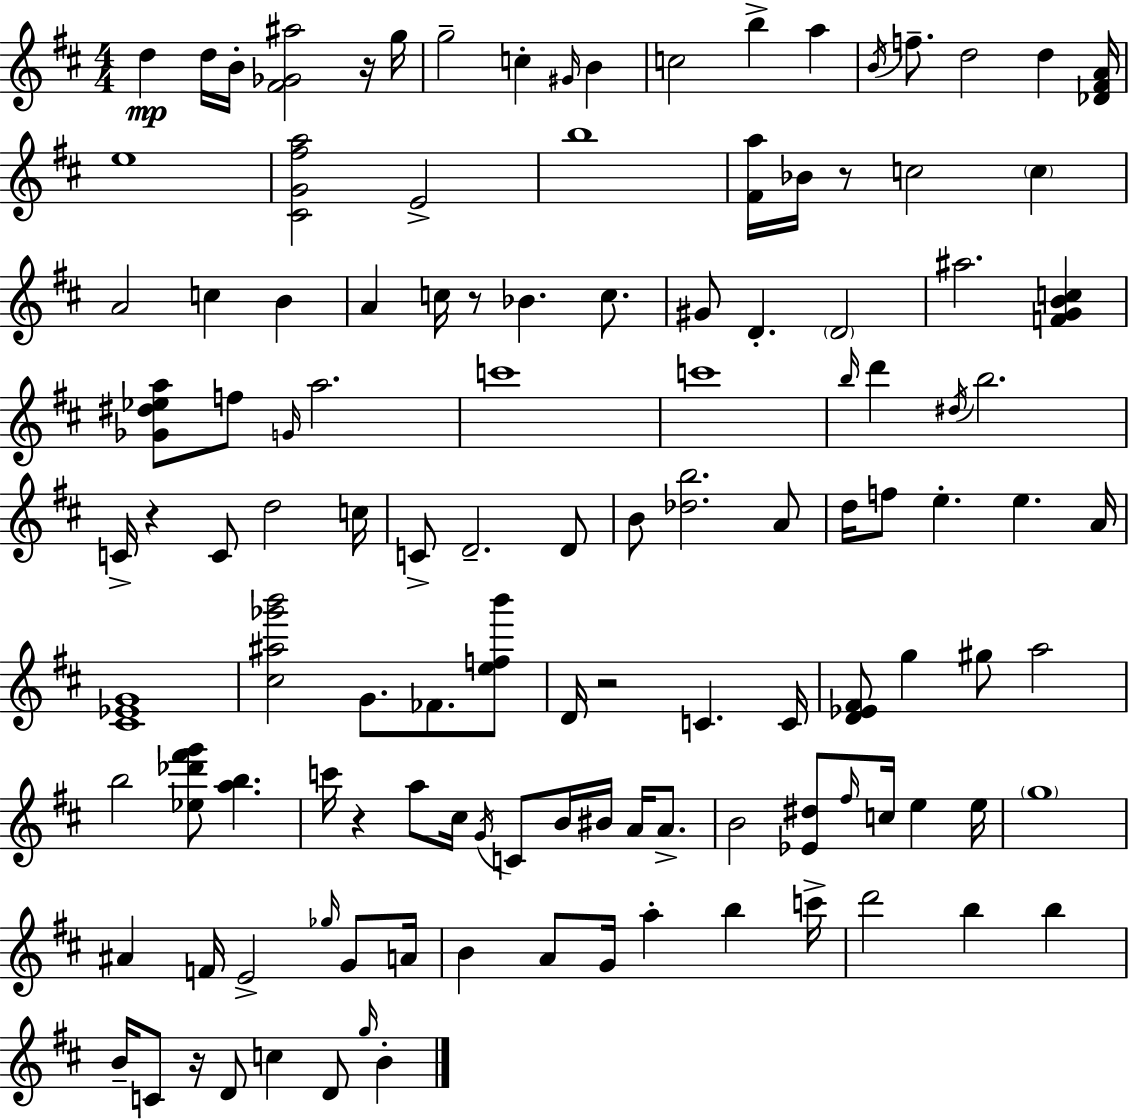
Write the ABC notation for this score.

X:1
T:
M:4/4
L:1/8
K:D
!mp!d2 d/2 .B/2 [F_G^a]4 z/2 =g/2 | !tenuto!g4 .=c2 {^G/2} B2 | =c4 !accent!b2 a2 | {/B/2} !tenuto!=f3/2 d4 d2 [_D^FA]/2 |
e8 | [CGfa]4 !accent!E4 | b8 | [Fa]/2 _B/2 z =c4 =c2 |
A4 =c2 B2 | A2 =c/2 z _B3 =c3/2 | ^G .D3 D4 | ^a6 [=FGB=c]2 |
[_G^d_ea] =f {=G/2} a6 | =c'8 | =c'8 | {b/2} d'2 {/^d/2} b6 |
!accent!=C/2 z2 =C d4 =c/2 | !accent!=C !tenuto!D6 D | B [_db]6 A | d/2 =f .e3 e3 A/2 |
[C_EG]8 | [c^a_g'b']4 =G3/2 _F3/2 [e=fb'] | D/2 z4 =C3 =C/2 | [D_EF] g2 ^g a4 |
b4 [_e_d'f'g'] [ab]3 | =c'/2 z2 a ^c/2 {/G/2} =C B/2 ^B/2 A/2 !accent!A3/2 | B4 [_E^d] {f/2} =c/2 =e2 =e/2 | g8 |
^A2 =F/2 !accent!E4 {_g/2} =G =A/2 | B2 A G/2 .a2 b2 !accent!=c'/2 | d'4 b2 b2 | !tenuto!B/2 =C z/2 D =c2 D {g/2} .B2 |]